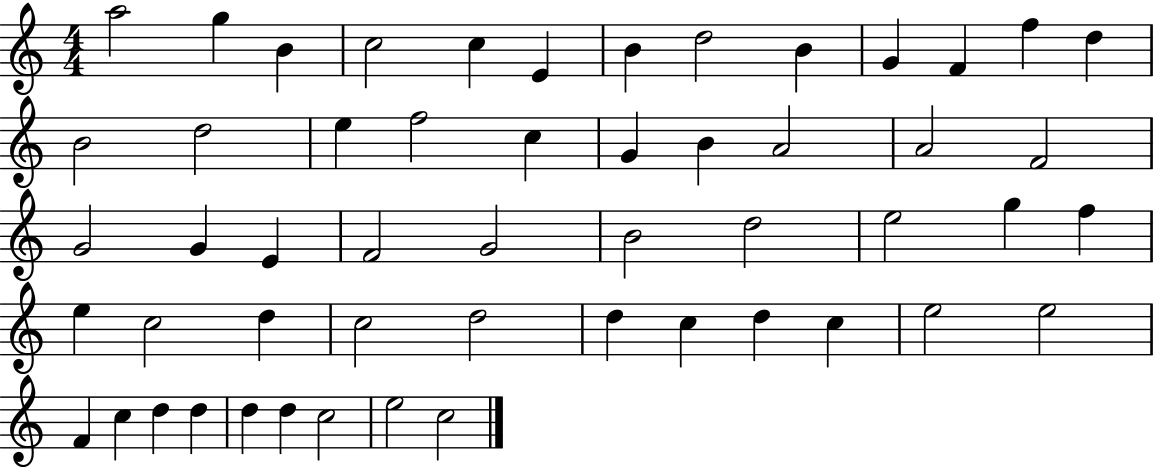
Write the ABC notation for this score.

X:1
T:
M:4/4
L:1/8
K:C
a4 g2 B2 | c4 c2 E2 | B2 d4 B2 | G2 F2 f2 d2 |
B4 d4 | e2 f4 c2 | G2 B2 A4 | A4 F4 |
G4 G2 E2 | F4 G4 | B4 d4 | e4 g2 f2 |
e2 c4 d2 | c4 d4 | d2 c2 d2 c2 | e4 e4 |
F2 c2 d2 d2 | d2 d2 c4 | e4 c4 |]